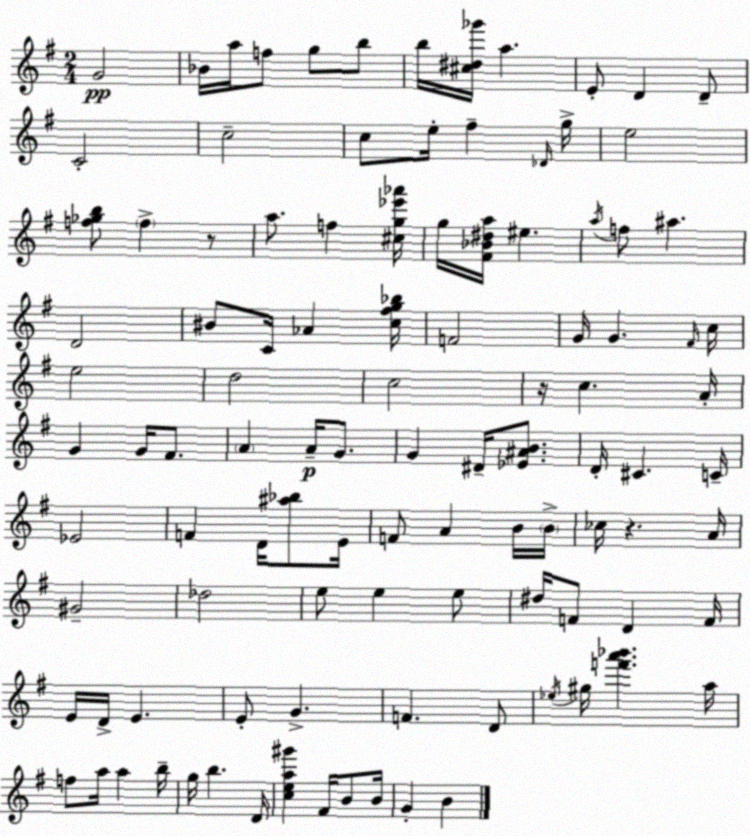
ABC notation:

X:1
T:
M:2/4
L:1/8
K:G
!pp!G4 | _B/2 a/2 =f g =b | b/2 [^c^d_g']/2 a3 | .E D2 !tenuto!D |
.C4 | !tenuto!c4 | c .e/2 !tenuto!f2 {_D/2} !accent!g/2 | e4 |
[=f_gb] !accent!=f2 z | a3/2 =f2 [^cg_e'_a']/2 | g/2 [F_B^da]/2 ^e3 | {/a/2} =f ^a3 |
D4 | ^B C/2 _A2 [cfg_b]/2 | =F4 | G/2 G3 {F/2} c/2 |
e4 | d4 | c4 | z/2 c3 .A/2 |
G2 G/2 F3/2 | A2 !p!!tenuto!A/2 G3/2 | G2 !tenuto!^D/2 [_E^AB]3/2 | .D/2 ^C3 !tenuto!=C/2 |
_E4 | =F2 D/2 [^a_b] E/2 | =F A2 B/2 !accent!B/2 | _c/2 z3 A/2 |
!tenuto!^G4 | _d4 | e e2 e | ^d/2 =F =D2 =F/2 |
E/2 !accent!D/2 E3 | .E !accent!G3 | =F3 D | {/_e/2} ^g/2 [=f'a'_b']3 a/2 |
=f a/2 a2 !tenuto!b/2 | g/2 b3 D/2 | [cea^g']2 F/2 B B/2 | .G2 B2 |]